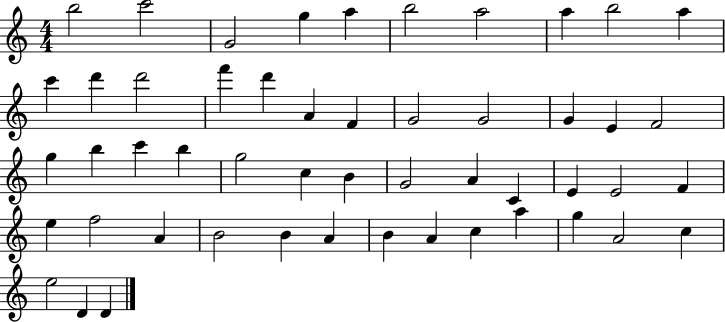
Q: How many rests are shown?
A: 0